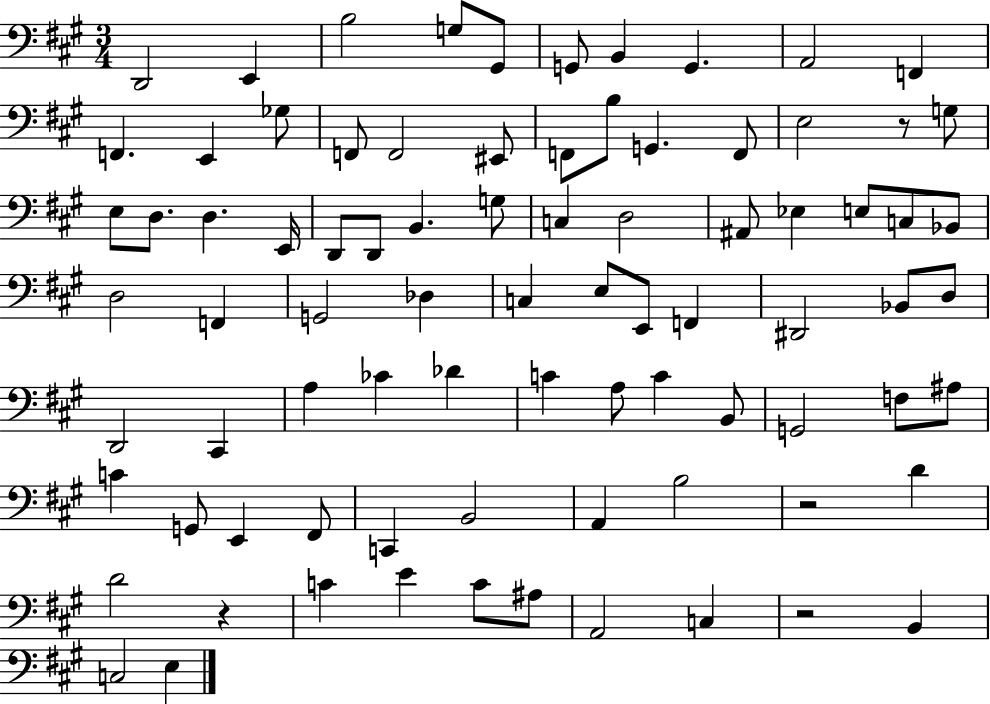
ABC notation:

X:1
T:
M:3/4
L:1/8
K:A clef=bass
D,,4 E,,2 | B,4 =G, ^G,, | =G,, B,,2 =G,,3 | A,,4 =F,,2 |
=F,,3 E,,2 _G, | =F,, =F,,4 ^E,, | =F,, B, =G,,3 =F,, | E,4 z =G, |
E, D,3/2 D,3 E,,/2 | D,, D,, B,,3 =G, | =C,2 D,4 | ^A,, _E,2 =E, =C, _B,, |
D,4 =F,,2 | =G,,4 _D,2 | =C,2 E, E,, =F,,2 | ^D,,4 _B,, =D, |
D,,4 C,,2 | A,2 _C2 _D2 | =C2 A, =C2 B,, | =G,,4 =F, ^A, |
=C2 =G,, E,,2 F,, | =C,,2 B,,4 | A,,2 B,4 | z4 D2 |
D4 z2 | =C2 E2 =C ^A, | A,,4 =C,2 | z4 B,,2 |
=C,4 E,2 |]